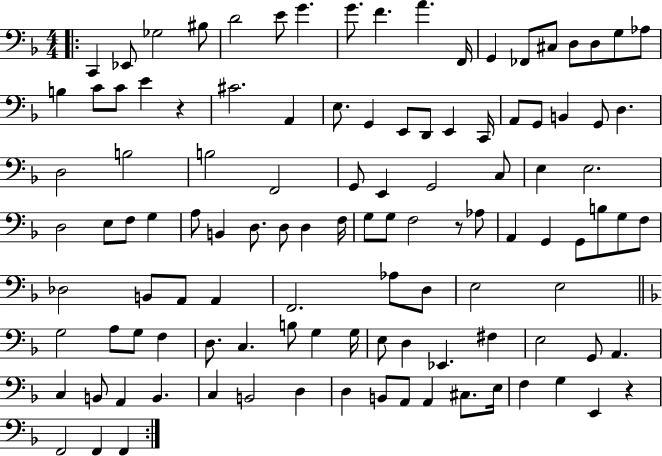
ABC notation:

X:1
T:
M:4/4
L:1/8
K:F clef=bass
|: C,,2 _E,, _G,4 ^B, | D4 E G3 | G3/2 F3 A3 F,,/2 | G,,2 _F,, ^C, D, D, G, _A, |
=B,2 C C E2 z2 | ^C6 A,,2 | E,3/2 G,,2 E,, D,, E,,2 C,,/2 | A,, G,, =B,,2 G,, D,3 |
D,4 =B,4 | =B,4 F,,4 | G,, E,,2 G,,4 C, | E,2 E,6 |
D,4 E, F, G,2 | A, =B,,2 D,3/2 D, D,2 F,/2 | G, G, F,4 z _A, | A,,2 G,,2 G,, =B, G, F, |
_D,4 =B,, A,, A,,2 | F,,6 _A, D, | E,4 E,4 ||
K:F clef=bass
G,4 A, G, F,2 | D,3/2 C,3 =B, G,2 G,/2 | E, D,2 _E,,3 ^F,2 | E,4 G,, A,,3 |
C,2 =B,, A,,2 =B,,3 | C,2 =B,,4 D,2 | D,2 =B,, A,, A,,2 ^C,3/2 E,/2 | F,2 G,2 E,,2 z2 |
F,,4 F,,2 F,,2 :|